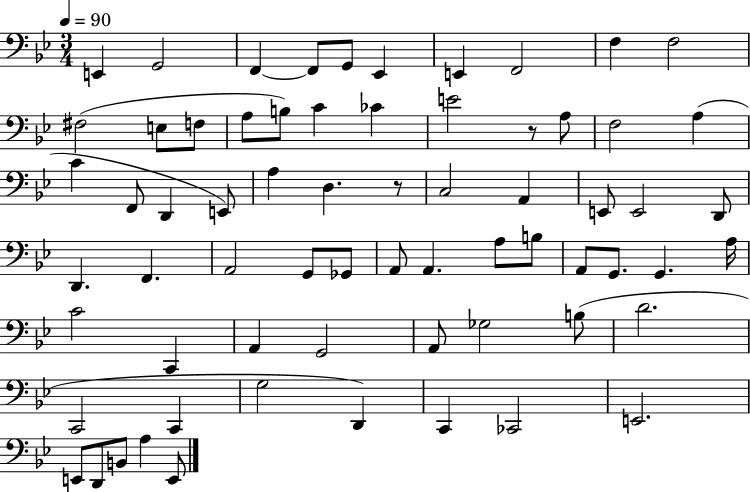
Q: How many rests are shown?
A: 2